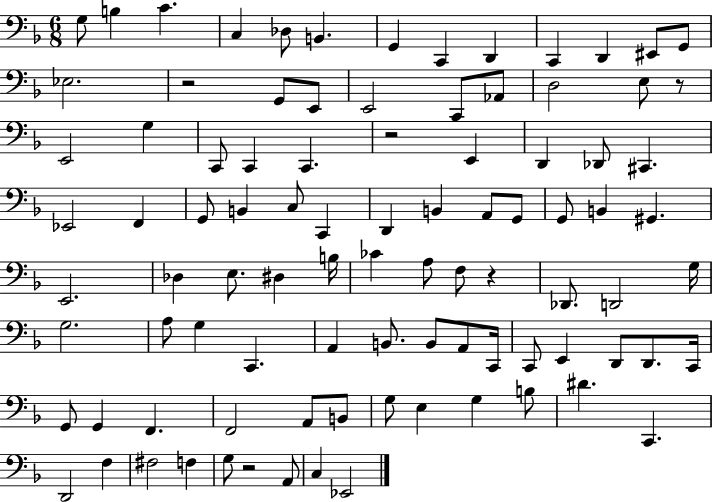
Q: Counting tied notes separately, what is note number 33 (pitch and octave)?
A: G2